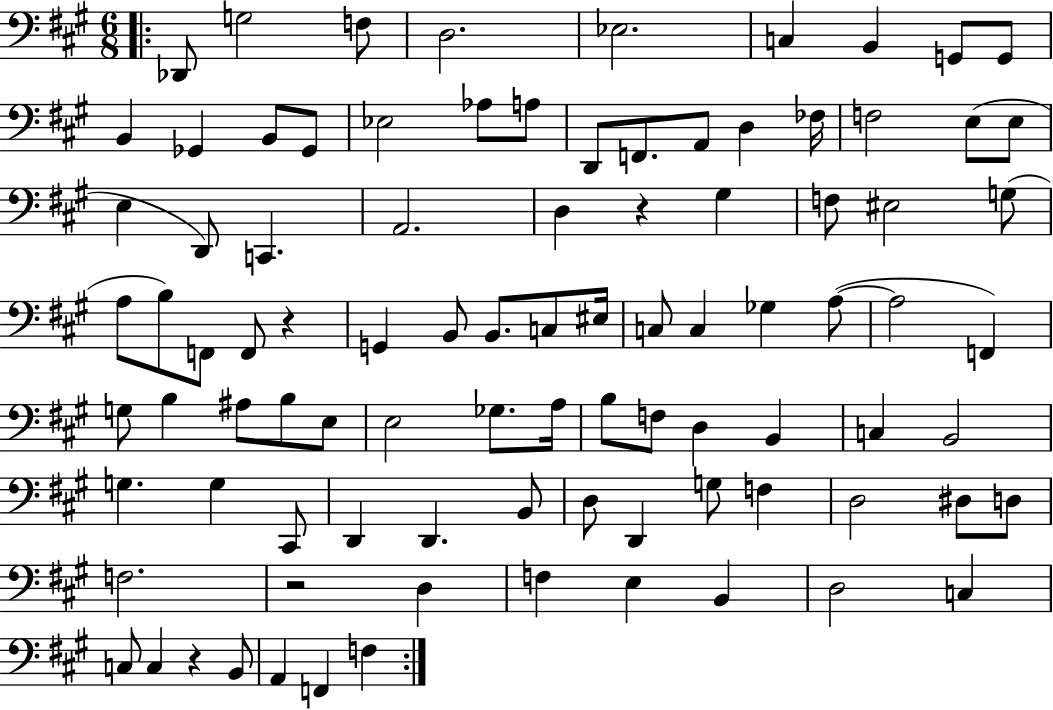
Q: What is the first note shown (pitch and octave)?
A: Db2